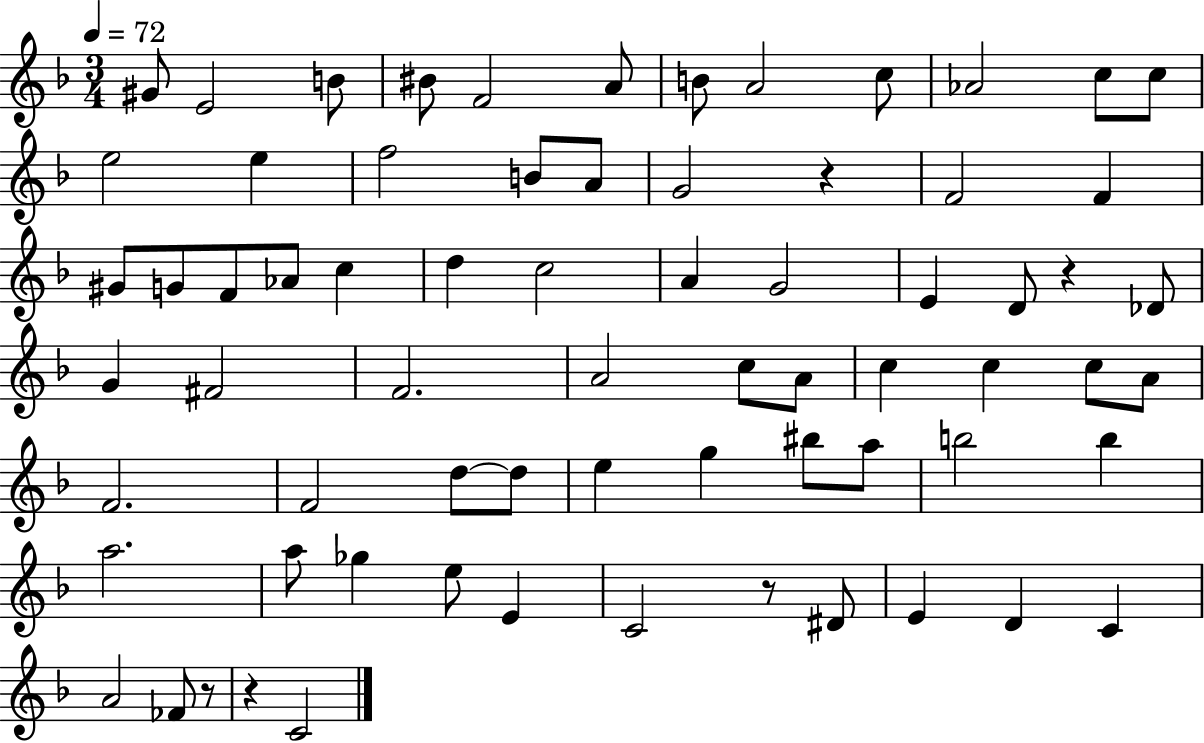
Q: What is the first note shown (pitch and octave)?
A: G#4